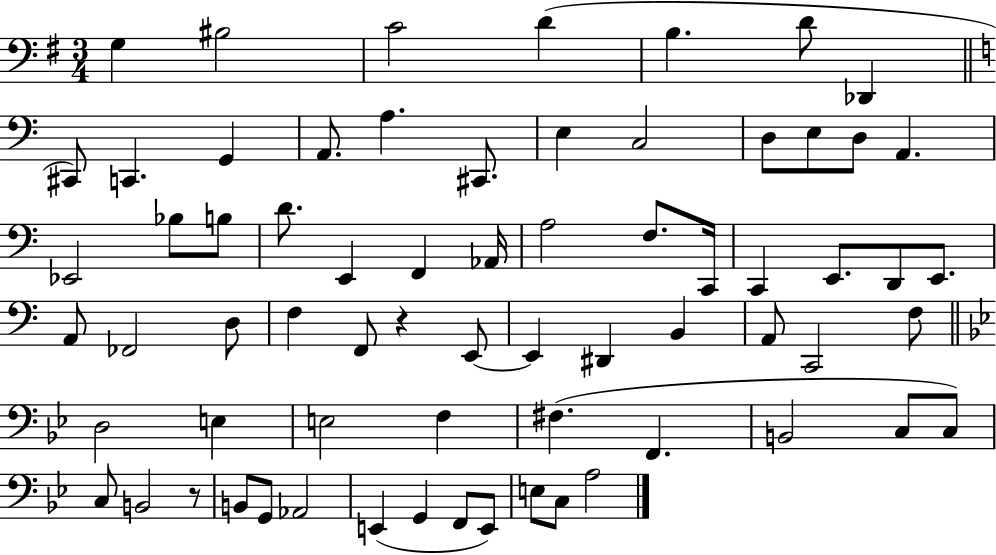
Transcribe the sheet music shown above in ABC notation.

X:1
T:
M:3/4
L:1/8
K:G clef=bass
G,2 ^B,4 | C4 (D2 | B,3 D _D,,2 ||
K:Am clef=bass
^C,,) =C,,3 G,,2 | A,,3/2 A,3 ^C,,3/2 | E,2 C,4 | D, E, D, A,,3 |
_E,,4 _B, =B, | D3/2 E,,2 F,,2 _A,,/2 | A,4 F,3/2 C,,/2 | C,,2 E,,3/2 D,, E,,3/2 |
A,, _F,,4 D, | F,2 F,, z2 E,,- | E,,2 ^D,,2 B,,2 | A,, C,,4 F, ||
K:Bb clef=bass
D,4 =E,2 | =E,4 F,2 | (^F,3 =F,,3 | =B,,4 C, C,) |
C, =B,,4 z | =B,, G,, _A,,4 | (=E,,2 G,,2 F,, =E,,) | =E, C, A,4 |]